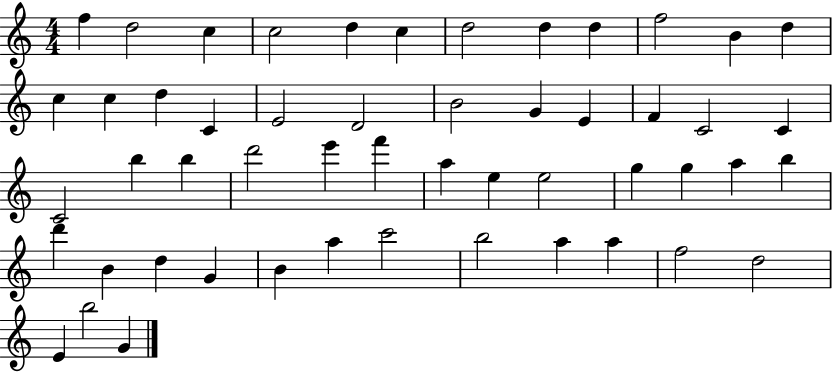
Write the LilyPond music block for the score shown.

{
  \clef treble
  \numericTimeSignature
  \time 4/4
  \key c \major
  f''4 d''2 c''4 | c''2 d''4 c''4 | d''2 d''4 d''4 | f''2 b'4 d''4 | \break c''4 c''4 d''4 c'4 | e'2 d'2 | b'2 g'4 e'4 | f'4 c'2 c'4 | \break c'2 b''4 b''4 | d'''2 e'''4 f'''4 | a''4 e''4 e''2 | g''4 g''4 a''4 b''4 | \break d'''4 b'4 d''4 g'4 | b'4 a''4 c'''2 | b''2 a''4 a''4 | f''2 d''2 | \break e'4 b''2 g'4 | \bar "|."
}